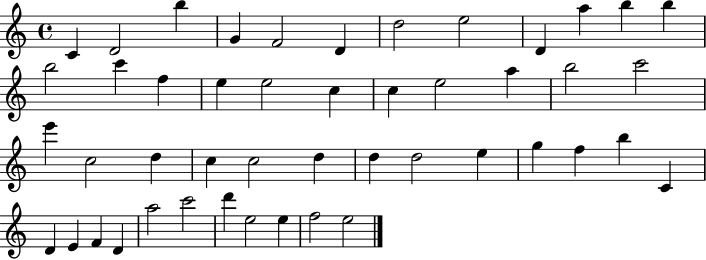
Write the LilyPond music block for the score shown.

{
  \clef treble
  \time 4/4
  \defaultTimeSignature
  \key c \major
  c'4 d'2 b''4 | g'4 f'2 d'4 | d''2 e''2 | d'4 a''4 b''4 b''4 | \break b''2 c'''4 f''4 | e''4 e''2 c''4 | c''4 e''2 a''4 | b''2 c'''2 | \break e'''4 c''2 d''4 | c''4 c''2 d''4 | d''4 d''2 e''4 | g''4 f''4 b''4 c'4 | \break d'4 e'4 f'4 d'4 | a''2 c'''2 | d'''4 e''2 e''4 | f''2 e''2 | \break \bar "|."
}